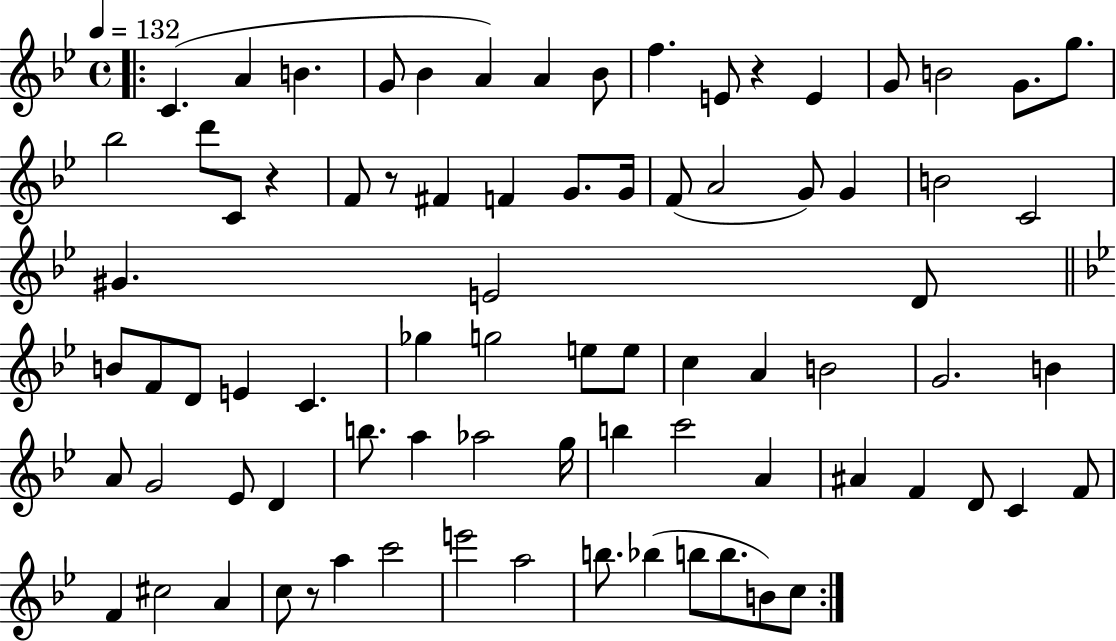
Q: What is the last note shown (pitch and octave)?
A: C5